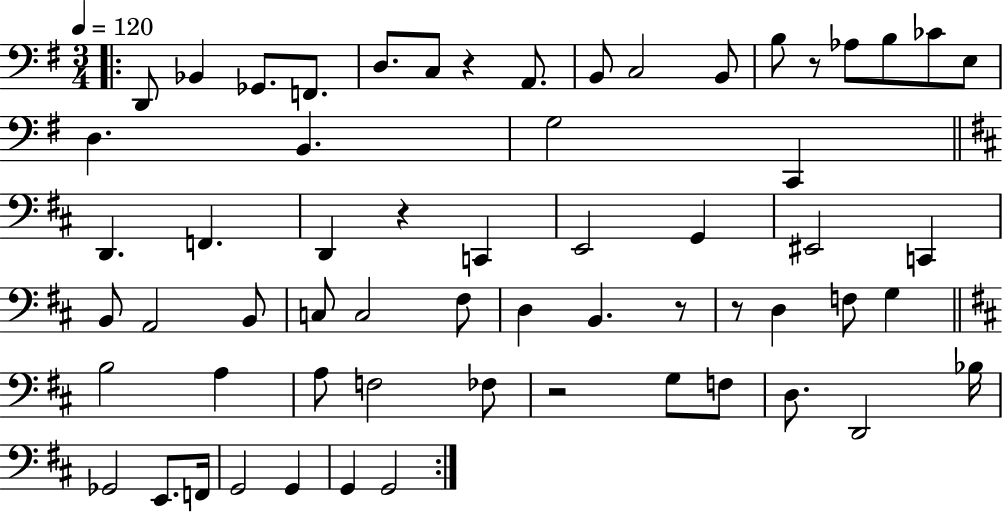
{
  \clef bass
  \numericTimeSignature
  \time 3/4
  \key g \major
  \tempo 4 = 120
  \repeat volta 2 { \bar ".|:" d,8 bes,4 ges,8. f,8. | d8. c8 r4 a,8. | b,8 c2 b,8 | b8 r8 aes8 b8 ces'8 e8 | \break d4. b,4. | g2 c,4 | \bar "||" \break \key b \minor d,4. f,4. | d,4 r4 c,4 | e,2 g,4 | eis,2 c,4 | \break b,8 a,2 b,8 | c8 c2 fis8 | d4 b,4. r8 | r8 d4 f8 g4 | \break \bar "||" \break \key b \minor b2 a4 | a8 f2 fes8 | r2 g8 f8 | d8. d,2 bes16 | \break ges,2 e,8. f,16 | g,2 g,4 | g,4 g,2 | }
}